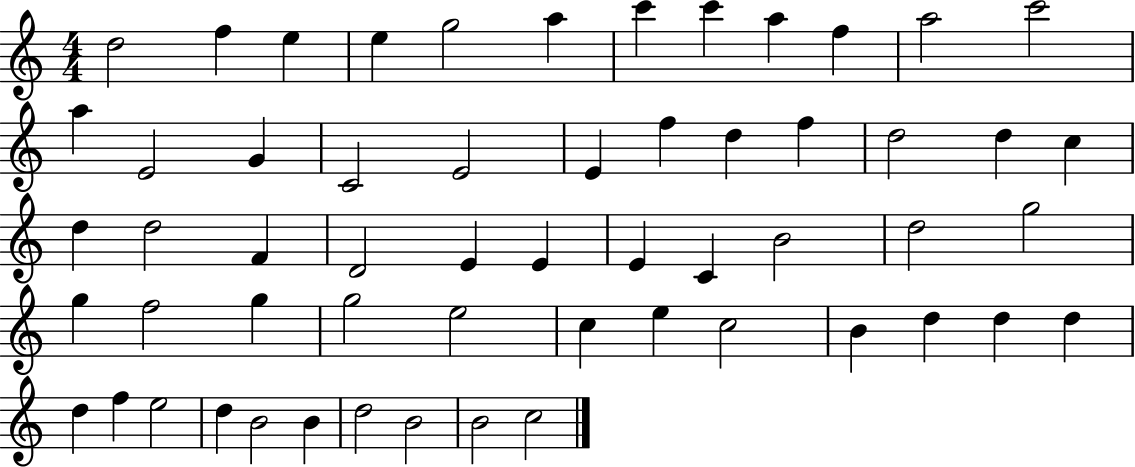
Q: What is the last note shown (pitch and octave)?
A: C5